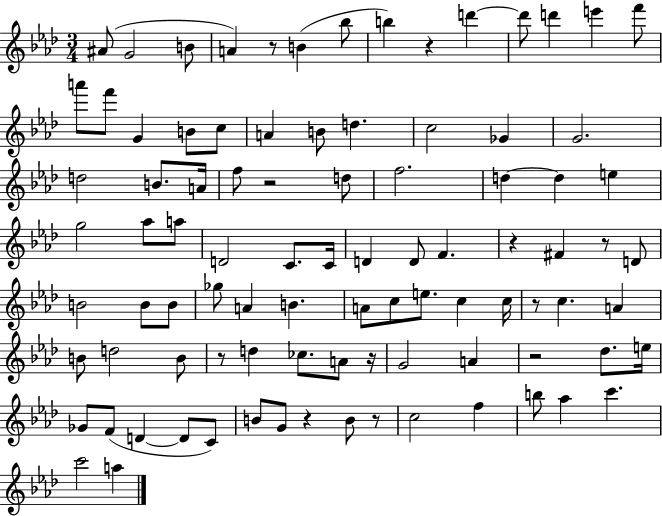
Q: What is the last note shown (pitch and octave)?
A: A5